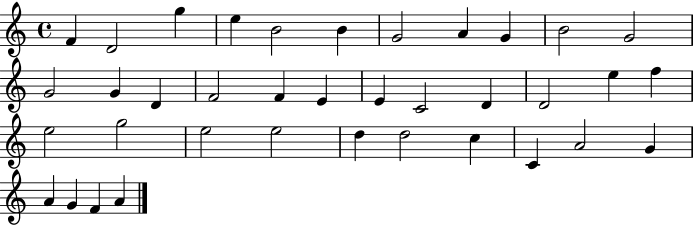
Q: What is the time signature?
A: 4/4